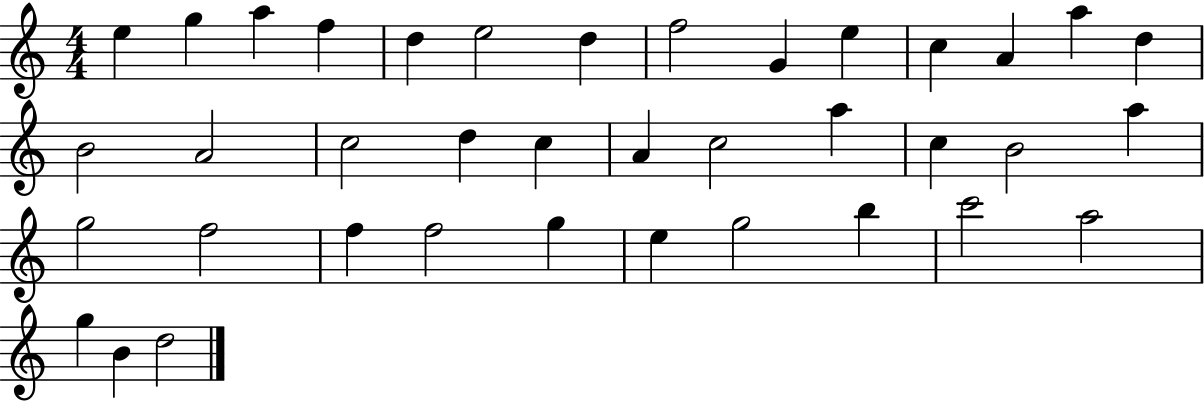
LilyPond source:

{
  \clef treble
  \numericTimeSignature
  \time 4/4
  \key c \major
  e''4 g''4 a''4 f''4 | d''4 e''2 d''4 | f''2 g'4 e''4 | c''4 a'4 a''4 d''4 | \break b'2 a'2 | c''2 d''4 c''4 | a'4 c''2 a''4 | c''4 b'2 a''4 | \break g''2 f''2 | f''4 f''2 g''4 | e''4 g''2 b''4 | c'''2 a''2 | \break g''4 b'4 d''2 | \bar "|."
}